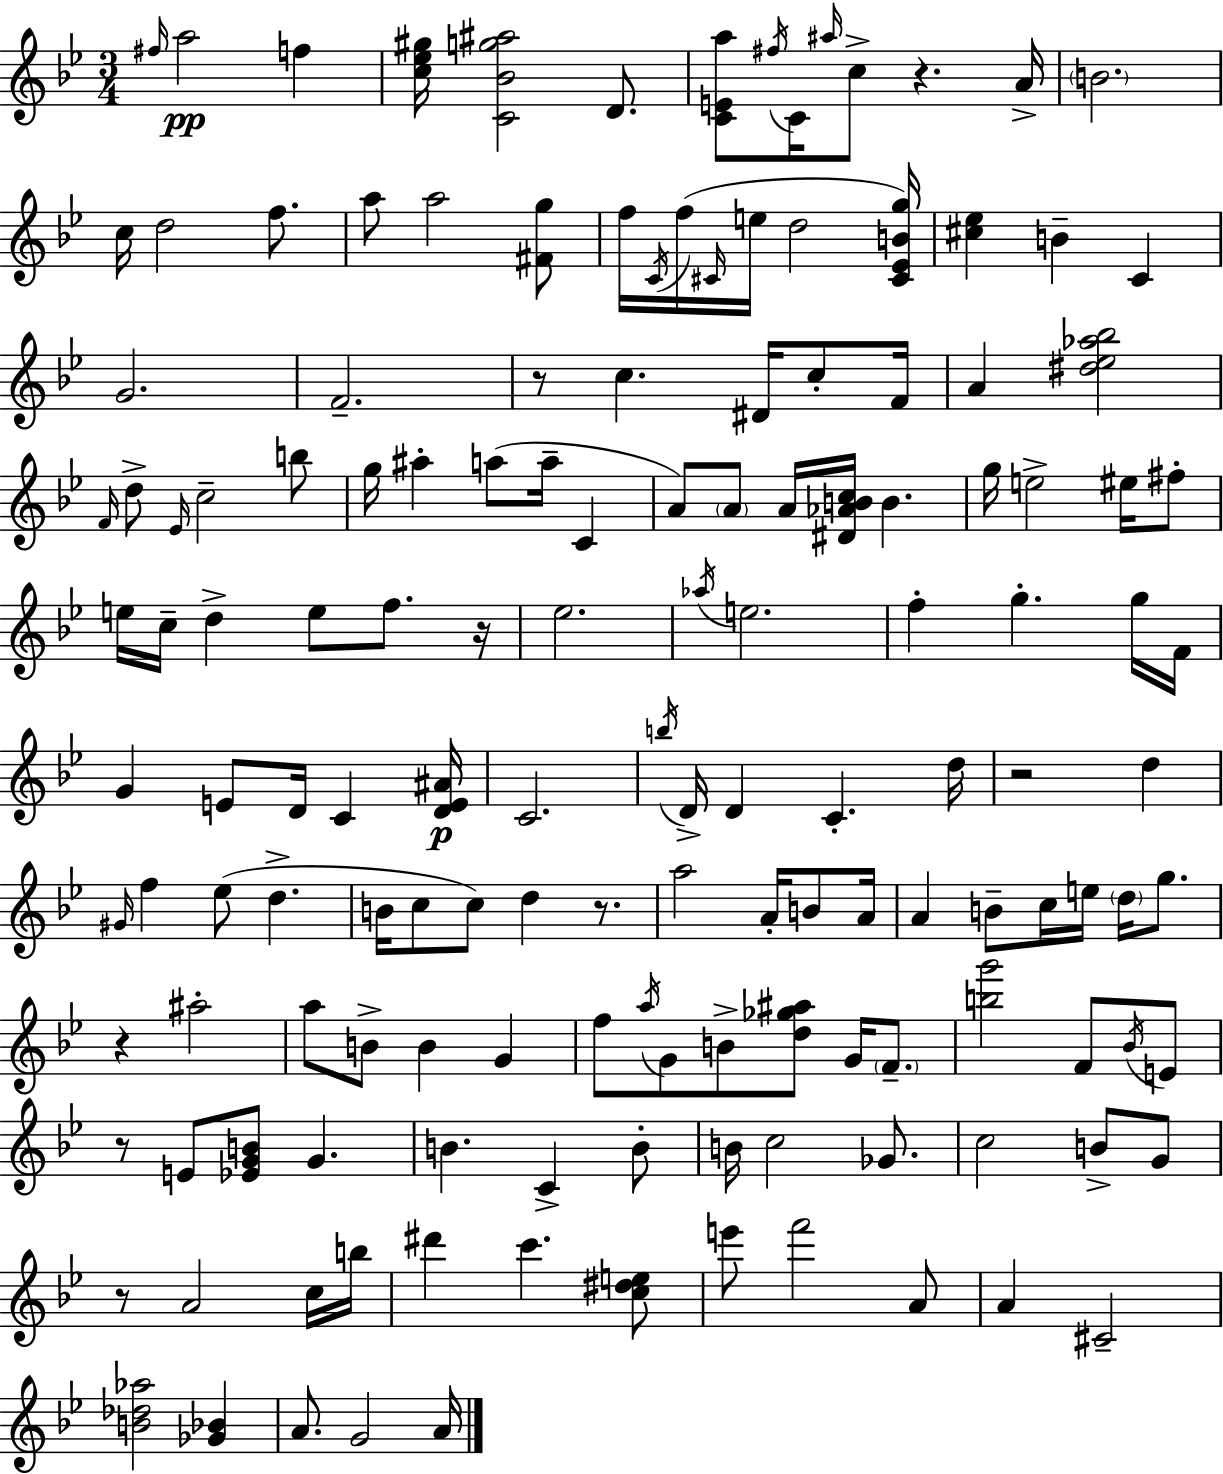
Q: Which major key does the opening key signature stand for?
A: Bb major